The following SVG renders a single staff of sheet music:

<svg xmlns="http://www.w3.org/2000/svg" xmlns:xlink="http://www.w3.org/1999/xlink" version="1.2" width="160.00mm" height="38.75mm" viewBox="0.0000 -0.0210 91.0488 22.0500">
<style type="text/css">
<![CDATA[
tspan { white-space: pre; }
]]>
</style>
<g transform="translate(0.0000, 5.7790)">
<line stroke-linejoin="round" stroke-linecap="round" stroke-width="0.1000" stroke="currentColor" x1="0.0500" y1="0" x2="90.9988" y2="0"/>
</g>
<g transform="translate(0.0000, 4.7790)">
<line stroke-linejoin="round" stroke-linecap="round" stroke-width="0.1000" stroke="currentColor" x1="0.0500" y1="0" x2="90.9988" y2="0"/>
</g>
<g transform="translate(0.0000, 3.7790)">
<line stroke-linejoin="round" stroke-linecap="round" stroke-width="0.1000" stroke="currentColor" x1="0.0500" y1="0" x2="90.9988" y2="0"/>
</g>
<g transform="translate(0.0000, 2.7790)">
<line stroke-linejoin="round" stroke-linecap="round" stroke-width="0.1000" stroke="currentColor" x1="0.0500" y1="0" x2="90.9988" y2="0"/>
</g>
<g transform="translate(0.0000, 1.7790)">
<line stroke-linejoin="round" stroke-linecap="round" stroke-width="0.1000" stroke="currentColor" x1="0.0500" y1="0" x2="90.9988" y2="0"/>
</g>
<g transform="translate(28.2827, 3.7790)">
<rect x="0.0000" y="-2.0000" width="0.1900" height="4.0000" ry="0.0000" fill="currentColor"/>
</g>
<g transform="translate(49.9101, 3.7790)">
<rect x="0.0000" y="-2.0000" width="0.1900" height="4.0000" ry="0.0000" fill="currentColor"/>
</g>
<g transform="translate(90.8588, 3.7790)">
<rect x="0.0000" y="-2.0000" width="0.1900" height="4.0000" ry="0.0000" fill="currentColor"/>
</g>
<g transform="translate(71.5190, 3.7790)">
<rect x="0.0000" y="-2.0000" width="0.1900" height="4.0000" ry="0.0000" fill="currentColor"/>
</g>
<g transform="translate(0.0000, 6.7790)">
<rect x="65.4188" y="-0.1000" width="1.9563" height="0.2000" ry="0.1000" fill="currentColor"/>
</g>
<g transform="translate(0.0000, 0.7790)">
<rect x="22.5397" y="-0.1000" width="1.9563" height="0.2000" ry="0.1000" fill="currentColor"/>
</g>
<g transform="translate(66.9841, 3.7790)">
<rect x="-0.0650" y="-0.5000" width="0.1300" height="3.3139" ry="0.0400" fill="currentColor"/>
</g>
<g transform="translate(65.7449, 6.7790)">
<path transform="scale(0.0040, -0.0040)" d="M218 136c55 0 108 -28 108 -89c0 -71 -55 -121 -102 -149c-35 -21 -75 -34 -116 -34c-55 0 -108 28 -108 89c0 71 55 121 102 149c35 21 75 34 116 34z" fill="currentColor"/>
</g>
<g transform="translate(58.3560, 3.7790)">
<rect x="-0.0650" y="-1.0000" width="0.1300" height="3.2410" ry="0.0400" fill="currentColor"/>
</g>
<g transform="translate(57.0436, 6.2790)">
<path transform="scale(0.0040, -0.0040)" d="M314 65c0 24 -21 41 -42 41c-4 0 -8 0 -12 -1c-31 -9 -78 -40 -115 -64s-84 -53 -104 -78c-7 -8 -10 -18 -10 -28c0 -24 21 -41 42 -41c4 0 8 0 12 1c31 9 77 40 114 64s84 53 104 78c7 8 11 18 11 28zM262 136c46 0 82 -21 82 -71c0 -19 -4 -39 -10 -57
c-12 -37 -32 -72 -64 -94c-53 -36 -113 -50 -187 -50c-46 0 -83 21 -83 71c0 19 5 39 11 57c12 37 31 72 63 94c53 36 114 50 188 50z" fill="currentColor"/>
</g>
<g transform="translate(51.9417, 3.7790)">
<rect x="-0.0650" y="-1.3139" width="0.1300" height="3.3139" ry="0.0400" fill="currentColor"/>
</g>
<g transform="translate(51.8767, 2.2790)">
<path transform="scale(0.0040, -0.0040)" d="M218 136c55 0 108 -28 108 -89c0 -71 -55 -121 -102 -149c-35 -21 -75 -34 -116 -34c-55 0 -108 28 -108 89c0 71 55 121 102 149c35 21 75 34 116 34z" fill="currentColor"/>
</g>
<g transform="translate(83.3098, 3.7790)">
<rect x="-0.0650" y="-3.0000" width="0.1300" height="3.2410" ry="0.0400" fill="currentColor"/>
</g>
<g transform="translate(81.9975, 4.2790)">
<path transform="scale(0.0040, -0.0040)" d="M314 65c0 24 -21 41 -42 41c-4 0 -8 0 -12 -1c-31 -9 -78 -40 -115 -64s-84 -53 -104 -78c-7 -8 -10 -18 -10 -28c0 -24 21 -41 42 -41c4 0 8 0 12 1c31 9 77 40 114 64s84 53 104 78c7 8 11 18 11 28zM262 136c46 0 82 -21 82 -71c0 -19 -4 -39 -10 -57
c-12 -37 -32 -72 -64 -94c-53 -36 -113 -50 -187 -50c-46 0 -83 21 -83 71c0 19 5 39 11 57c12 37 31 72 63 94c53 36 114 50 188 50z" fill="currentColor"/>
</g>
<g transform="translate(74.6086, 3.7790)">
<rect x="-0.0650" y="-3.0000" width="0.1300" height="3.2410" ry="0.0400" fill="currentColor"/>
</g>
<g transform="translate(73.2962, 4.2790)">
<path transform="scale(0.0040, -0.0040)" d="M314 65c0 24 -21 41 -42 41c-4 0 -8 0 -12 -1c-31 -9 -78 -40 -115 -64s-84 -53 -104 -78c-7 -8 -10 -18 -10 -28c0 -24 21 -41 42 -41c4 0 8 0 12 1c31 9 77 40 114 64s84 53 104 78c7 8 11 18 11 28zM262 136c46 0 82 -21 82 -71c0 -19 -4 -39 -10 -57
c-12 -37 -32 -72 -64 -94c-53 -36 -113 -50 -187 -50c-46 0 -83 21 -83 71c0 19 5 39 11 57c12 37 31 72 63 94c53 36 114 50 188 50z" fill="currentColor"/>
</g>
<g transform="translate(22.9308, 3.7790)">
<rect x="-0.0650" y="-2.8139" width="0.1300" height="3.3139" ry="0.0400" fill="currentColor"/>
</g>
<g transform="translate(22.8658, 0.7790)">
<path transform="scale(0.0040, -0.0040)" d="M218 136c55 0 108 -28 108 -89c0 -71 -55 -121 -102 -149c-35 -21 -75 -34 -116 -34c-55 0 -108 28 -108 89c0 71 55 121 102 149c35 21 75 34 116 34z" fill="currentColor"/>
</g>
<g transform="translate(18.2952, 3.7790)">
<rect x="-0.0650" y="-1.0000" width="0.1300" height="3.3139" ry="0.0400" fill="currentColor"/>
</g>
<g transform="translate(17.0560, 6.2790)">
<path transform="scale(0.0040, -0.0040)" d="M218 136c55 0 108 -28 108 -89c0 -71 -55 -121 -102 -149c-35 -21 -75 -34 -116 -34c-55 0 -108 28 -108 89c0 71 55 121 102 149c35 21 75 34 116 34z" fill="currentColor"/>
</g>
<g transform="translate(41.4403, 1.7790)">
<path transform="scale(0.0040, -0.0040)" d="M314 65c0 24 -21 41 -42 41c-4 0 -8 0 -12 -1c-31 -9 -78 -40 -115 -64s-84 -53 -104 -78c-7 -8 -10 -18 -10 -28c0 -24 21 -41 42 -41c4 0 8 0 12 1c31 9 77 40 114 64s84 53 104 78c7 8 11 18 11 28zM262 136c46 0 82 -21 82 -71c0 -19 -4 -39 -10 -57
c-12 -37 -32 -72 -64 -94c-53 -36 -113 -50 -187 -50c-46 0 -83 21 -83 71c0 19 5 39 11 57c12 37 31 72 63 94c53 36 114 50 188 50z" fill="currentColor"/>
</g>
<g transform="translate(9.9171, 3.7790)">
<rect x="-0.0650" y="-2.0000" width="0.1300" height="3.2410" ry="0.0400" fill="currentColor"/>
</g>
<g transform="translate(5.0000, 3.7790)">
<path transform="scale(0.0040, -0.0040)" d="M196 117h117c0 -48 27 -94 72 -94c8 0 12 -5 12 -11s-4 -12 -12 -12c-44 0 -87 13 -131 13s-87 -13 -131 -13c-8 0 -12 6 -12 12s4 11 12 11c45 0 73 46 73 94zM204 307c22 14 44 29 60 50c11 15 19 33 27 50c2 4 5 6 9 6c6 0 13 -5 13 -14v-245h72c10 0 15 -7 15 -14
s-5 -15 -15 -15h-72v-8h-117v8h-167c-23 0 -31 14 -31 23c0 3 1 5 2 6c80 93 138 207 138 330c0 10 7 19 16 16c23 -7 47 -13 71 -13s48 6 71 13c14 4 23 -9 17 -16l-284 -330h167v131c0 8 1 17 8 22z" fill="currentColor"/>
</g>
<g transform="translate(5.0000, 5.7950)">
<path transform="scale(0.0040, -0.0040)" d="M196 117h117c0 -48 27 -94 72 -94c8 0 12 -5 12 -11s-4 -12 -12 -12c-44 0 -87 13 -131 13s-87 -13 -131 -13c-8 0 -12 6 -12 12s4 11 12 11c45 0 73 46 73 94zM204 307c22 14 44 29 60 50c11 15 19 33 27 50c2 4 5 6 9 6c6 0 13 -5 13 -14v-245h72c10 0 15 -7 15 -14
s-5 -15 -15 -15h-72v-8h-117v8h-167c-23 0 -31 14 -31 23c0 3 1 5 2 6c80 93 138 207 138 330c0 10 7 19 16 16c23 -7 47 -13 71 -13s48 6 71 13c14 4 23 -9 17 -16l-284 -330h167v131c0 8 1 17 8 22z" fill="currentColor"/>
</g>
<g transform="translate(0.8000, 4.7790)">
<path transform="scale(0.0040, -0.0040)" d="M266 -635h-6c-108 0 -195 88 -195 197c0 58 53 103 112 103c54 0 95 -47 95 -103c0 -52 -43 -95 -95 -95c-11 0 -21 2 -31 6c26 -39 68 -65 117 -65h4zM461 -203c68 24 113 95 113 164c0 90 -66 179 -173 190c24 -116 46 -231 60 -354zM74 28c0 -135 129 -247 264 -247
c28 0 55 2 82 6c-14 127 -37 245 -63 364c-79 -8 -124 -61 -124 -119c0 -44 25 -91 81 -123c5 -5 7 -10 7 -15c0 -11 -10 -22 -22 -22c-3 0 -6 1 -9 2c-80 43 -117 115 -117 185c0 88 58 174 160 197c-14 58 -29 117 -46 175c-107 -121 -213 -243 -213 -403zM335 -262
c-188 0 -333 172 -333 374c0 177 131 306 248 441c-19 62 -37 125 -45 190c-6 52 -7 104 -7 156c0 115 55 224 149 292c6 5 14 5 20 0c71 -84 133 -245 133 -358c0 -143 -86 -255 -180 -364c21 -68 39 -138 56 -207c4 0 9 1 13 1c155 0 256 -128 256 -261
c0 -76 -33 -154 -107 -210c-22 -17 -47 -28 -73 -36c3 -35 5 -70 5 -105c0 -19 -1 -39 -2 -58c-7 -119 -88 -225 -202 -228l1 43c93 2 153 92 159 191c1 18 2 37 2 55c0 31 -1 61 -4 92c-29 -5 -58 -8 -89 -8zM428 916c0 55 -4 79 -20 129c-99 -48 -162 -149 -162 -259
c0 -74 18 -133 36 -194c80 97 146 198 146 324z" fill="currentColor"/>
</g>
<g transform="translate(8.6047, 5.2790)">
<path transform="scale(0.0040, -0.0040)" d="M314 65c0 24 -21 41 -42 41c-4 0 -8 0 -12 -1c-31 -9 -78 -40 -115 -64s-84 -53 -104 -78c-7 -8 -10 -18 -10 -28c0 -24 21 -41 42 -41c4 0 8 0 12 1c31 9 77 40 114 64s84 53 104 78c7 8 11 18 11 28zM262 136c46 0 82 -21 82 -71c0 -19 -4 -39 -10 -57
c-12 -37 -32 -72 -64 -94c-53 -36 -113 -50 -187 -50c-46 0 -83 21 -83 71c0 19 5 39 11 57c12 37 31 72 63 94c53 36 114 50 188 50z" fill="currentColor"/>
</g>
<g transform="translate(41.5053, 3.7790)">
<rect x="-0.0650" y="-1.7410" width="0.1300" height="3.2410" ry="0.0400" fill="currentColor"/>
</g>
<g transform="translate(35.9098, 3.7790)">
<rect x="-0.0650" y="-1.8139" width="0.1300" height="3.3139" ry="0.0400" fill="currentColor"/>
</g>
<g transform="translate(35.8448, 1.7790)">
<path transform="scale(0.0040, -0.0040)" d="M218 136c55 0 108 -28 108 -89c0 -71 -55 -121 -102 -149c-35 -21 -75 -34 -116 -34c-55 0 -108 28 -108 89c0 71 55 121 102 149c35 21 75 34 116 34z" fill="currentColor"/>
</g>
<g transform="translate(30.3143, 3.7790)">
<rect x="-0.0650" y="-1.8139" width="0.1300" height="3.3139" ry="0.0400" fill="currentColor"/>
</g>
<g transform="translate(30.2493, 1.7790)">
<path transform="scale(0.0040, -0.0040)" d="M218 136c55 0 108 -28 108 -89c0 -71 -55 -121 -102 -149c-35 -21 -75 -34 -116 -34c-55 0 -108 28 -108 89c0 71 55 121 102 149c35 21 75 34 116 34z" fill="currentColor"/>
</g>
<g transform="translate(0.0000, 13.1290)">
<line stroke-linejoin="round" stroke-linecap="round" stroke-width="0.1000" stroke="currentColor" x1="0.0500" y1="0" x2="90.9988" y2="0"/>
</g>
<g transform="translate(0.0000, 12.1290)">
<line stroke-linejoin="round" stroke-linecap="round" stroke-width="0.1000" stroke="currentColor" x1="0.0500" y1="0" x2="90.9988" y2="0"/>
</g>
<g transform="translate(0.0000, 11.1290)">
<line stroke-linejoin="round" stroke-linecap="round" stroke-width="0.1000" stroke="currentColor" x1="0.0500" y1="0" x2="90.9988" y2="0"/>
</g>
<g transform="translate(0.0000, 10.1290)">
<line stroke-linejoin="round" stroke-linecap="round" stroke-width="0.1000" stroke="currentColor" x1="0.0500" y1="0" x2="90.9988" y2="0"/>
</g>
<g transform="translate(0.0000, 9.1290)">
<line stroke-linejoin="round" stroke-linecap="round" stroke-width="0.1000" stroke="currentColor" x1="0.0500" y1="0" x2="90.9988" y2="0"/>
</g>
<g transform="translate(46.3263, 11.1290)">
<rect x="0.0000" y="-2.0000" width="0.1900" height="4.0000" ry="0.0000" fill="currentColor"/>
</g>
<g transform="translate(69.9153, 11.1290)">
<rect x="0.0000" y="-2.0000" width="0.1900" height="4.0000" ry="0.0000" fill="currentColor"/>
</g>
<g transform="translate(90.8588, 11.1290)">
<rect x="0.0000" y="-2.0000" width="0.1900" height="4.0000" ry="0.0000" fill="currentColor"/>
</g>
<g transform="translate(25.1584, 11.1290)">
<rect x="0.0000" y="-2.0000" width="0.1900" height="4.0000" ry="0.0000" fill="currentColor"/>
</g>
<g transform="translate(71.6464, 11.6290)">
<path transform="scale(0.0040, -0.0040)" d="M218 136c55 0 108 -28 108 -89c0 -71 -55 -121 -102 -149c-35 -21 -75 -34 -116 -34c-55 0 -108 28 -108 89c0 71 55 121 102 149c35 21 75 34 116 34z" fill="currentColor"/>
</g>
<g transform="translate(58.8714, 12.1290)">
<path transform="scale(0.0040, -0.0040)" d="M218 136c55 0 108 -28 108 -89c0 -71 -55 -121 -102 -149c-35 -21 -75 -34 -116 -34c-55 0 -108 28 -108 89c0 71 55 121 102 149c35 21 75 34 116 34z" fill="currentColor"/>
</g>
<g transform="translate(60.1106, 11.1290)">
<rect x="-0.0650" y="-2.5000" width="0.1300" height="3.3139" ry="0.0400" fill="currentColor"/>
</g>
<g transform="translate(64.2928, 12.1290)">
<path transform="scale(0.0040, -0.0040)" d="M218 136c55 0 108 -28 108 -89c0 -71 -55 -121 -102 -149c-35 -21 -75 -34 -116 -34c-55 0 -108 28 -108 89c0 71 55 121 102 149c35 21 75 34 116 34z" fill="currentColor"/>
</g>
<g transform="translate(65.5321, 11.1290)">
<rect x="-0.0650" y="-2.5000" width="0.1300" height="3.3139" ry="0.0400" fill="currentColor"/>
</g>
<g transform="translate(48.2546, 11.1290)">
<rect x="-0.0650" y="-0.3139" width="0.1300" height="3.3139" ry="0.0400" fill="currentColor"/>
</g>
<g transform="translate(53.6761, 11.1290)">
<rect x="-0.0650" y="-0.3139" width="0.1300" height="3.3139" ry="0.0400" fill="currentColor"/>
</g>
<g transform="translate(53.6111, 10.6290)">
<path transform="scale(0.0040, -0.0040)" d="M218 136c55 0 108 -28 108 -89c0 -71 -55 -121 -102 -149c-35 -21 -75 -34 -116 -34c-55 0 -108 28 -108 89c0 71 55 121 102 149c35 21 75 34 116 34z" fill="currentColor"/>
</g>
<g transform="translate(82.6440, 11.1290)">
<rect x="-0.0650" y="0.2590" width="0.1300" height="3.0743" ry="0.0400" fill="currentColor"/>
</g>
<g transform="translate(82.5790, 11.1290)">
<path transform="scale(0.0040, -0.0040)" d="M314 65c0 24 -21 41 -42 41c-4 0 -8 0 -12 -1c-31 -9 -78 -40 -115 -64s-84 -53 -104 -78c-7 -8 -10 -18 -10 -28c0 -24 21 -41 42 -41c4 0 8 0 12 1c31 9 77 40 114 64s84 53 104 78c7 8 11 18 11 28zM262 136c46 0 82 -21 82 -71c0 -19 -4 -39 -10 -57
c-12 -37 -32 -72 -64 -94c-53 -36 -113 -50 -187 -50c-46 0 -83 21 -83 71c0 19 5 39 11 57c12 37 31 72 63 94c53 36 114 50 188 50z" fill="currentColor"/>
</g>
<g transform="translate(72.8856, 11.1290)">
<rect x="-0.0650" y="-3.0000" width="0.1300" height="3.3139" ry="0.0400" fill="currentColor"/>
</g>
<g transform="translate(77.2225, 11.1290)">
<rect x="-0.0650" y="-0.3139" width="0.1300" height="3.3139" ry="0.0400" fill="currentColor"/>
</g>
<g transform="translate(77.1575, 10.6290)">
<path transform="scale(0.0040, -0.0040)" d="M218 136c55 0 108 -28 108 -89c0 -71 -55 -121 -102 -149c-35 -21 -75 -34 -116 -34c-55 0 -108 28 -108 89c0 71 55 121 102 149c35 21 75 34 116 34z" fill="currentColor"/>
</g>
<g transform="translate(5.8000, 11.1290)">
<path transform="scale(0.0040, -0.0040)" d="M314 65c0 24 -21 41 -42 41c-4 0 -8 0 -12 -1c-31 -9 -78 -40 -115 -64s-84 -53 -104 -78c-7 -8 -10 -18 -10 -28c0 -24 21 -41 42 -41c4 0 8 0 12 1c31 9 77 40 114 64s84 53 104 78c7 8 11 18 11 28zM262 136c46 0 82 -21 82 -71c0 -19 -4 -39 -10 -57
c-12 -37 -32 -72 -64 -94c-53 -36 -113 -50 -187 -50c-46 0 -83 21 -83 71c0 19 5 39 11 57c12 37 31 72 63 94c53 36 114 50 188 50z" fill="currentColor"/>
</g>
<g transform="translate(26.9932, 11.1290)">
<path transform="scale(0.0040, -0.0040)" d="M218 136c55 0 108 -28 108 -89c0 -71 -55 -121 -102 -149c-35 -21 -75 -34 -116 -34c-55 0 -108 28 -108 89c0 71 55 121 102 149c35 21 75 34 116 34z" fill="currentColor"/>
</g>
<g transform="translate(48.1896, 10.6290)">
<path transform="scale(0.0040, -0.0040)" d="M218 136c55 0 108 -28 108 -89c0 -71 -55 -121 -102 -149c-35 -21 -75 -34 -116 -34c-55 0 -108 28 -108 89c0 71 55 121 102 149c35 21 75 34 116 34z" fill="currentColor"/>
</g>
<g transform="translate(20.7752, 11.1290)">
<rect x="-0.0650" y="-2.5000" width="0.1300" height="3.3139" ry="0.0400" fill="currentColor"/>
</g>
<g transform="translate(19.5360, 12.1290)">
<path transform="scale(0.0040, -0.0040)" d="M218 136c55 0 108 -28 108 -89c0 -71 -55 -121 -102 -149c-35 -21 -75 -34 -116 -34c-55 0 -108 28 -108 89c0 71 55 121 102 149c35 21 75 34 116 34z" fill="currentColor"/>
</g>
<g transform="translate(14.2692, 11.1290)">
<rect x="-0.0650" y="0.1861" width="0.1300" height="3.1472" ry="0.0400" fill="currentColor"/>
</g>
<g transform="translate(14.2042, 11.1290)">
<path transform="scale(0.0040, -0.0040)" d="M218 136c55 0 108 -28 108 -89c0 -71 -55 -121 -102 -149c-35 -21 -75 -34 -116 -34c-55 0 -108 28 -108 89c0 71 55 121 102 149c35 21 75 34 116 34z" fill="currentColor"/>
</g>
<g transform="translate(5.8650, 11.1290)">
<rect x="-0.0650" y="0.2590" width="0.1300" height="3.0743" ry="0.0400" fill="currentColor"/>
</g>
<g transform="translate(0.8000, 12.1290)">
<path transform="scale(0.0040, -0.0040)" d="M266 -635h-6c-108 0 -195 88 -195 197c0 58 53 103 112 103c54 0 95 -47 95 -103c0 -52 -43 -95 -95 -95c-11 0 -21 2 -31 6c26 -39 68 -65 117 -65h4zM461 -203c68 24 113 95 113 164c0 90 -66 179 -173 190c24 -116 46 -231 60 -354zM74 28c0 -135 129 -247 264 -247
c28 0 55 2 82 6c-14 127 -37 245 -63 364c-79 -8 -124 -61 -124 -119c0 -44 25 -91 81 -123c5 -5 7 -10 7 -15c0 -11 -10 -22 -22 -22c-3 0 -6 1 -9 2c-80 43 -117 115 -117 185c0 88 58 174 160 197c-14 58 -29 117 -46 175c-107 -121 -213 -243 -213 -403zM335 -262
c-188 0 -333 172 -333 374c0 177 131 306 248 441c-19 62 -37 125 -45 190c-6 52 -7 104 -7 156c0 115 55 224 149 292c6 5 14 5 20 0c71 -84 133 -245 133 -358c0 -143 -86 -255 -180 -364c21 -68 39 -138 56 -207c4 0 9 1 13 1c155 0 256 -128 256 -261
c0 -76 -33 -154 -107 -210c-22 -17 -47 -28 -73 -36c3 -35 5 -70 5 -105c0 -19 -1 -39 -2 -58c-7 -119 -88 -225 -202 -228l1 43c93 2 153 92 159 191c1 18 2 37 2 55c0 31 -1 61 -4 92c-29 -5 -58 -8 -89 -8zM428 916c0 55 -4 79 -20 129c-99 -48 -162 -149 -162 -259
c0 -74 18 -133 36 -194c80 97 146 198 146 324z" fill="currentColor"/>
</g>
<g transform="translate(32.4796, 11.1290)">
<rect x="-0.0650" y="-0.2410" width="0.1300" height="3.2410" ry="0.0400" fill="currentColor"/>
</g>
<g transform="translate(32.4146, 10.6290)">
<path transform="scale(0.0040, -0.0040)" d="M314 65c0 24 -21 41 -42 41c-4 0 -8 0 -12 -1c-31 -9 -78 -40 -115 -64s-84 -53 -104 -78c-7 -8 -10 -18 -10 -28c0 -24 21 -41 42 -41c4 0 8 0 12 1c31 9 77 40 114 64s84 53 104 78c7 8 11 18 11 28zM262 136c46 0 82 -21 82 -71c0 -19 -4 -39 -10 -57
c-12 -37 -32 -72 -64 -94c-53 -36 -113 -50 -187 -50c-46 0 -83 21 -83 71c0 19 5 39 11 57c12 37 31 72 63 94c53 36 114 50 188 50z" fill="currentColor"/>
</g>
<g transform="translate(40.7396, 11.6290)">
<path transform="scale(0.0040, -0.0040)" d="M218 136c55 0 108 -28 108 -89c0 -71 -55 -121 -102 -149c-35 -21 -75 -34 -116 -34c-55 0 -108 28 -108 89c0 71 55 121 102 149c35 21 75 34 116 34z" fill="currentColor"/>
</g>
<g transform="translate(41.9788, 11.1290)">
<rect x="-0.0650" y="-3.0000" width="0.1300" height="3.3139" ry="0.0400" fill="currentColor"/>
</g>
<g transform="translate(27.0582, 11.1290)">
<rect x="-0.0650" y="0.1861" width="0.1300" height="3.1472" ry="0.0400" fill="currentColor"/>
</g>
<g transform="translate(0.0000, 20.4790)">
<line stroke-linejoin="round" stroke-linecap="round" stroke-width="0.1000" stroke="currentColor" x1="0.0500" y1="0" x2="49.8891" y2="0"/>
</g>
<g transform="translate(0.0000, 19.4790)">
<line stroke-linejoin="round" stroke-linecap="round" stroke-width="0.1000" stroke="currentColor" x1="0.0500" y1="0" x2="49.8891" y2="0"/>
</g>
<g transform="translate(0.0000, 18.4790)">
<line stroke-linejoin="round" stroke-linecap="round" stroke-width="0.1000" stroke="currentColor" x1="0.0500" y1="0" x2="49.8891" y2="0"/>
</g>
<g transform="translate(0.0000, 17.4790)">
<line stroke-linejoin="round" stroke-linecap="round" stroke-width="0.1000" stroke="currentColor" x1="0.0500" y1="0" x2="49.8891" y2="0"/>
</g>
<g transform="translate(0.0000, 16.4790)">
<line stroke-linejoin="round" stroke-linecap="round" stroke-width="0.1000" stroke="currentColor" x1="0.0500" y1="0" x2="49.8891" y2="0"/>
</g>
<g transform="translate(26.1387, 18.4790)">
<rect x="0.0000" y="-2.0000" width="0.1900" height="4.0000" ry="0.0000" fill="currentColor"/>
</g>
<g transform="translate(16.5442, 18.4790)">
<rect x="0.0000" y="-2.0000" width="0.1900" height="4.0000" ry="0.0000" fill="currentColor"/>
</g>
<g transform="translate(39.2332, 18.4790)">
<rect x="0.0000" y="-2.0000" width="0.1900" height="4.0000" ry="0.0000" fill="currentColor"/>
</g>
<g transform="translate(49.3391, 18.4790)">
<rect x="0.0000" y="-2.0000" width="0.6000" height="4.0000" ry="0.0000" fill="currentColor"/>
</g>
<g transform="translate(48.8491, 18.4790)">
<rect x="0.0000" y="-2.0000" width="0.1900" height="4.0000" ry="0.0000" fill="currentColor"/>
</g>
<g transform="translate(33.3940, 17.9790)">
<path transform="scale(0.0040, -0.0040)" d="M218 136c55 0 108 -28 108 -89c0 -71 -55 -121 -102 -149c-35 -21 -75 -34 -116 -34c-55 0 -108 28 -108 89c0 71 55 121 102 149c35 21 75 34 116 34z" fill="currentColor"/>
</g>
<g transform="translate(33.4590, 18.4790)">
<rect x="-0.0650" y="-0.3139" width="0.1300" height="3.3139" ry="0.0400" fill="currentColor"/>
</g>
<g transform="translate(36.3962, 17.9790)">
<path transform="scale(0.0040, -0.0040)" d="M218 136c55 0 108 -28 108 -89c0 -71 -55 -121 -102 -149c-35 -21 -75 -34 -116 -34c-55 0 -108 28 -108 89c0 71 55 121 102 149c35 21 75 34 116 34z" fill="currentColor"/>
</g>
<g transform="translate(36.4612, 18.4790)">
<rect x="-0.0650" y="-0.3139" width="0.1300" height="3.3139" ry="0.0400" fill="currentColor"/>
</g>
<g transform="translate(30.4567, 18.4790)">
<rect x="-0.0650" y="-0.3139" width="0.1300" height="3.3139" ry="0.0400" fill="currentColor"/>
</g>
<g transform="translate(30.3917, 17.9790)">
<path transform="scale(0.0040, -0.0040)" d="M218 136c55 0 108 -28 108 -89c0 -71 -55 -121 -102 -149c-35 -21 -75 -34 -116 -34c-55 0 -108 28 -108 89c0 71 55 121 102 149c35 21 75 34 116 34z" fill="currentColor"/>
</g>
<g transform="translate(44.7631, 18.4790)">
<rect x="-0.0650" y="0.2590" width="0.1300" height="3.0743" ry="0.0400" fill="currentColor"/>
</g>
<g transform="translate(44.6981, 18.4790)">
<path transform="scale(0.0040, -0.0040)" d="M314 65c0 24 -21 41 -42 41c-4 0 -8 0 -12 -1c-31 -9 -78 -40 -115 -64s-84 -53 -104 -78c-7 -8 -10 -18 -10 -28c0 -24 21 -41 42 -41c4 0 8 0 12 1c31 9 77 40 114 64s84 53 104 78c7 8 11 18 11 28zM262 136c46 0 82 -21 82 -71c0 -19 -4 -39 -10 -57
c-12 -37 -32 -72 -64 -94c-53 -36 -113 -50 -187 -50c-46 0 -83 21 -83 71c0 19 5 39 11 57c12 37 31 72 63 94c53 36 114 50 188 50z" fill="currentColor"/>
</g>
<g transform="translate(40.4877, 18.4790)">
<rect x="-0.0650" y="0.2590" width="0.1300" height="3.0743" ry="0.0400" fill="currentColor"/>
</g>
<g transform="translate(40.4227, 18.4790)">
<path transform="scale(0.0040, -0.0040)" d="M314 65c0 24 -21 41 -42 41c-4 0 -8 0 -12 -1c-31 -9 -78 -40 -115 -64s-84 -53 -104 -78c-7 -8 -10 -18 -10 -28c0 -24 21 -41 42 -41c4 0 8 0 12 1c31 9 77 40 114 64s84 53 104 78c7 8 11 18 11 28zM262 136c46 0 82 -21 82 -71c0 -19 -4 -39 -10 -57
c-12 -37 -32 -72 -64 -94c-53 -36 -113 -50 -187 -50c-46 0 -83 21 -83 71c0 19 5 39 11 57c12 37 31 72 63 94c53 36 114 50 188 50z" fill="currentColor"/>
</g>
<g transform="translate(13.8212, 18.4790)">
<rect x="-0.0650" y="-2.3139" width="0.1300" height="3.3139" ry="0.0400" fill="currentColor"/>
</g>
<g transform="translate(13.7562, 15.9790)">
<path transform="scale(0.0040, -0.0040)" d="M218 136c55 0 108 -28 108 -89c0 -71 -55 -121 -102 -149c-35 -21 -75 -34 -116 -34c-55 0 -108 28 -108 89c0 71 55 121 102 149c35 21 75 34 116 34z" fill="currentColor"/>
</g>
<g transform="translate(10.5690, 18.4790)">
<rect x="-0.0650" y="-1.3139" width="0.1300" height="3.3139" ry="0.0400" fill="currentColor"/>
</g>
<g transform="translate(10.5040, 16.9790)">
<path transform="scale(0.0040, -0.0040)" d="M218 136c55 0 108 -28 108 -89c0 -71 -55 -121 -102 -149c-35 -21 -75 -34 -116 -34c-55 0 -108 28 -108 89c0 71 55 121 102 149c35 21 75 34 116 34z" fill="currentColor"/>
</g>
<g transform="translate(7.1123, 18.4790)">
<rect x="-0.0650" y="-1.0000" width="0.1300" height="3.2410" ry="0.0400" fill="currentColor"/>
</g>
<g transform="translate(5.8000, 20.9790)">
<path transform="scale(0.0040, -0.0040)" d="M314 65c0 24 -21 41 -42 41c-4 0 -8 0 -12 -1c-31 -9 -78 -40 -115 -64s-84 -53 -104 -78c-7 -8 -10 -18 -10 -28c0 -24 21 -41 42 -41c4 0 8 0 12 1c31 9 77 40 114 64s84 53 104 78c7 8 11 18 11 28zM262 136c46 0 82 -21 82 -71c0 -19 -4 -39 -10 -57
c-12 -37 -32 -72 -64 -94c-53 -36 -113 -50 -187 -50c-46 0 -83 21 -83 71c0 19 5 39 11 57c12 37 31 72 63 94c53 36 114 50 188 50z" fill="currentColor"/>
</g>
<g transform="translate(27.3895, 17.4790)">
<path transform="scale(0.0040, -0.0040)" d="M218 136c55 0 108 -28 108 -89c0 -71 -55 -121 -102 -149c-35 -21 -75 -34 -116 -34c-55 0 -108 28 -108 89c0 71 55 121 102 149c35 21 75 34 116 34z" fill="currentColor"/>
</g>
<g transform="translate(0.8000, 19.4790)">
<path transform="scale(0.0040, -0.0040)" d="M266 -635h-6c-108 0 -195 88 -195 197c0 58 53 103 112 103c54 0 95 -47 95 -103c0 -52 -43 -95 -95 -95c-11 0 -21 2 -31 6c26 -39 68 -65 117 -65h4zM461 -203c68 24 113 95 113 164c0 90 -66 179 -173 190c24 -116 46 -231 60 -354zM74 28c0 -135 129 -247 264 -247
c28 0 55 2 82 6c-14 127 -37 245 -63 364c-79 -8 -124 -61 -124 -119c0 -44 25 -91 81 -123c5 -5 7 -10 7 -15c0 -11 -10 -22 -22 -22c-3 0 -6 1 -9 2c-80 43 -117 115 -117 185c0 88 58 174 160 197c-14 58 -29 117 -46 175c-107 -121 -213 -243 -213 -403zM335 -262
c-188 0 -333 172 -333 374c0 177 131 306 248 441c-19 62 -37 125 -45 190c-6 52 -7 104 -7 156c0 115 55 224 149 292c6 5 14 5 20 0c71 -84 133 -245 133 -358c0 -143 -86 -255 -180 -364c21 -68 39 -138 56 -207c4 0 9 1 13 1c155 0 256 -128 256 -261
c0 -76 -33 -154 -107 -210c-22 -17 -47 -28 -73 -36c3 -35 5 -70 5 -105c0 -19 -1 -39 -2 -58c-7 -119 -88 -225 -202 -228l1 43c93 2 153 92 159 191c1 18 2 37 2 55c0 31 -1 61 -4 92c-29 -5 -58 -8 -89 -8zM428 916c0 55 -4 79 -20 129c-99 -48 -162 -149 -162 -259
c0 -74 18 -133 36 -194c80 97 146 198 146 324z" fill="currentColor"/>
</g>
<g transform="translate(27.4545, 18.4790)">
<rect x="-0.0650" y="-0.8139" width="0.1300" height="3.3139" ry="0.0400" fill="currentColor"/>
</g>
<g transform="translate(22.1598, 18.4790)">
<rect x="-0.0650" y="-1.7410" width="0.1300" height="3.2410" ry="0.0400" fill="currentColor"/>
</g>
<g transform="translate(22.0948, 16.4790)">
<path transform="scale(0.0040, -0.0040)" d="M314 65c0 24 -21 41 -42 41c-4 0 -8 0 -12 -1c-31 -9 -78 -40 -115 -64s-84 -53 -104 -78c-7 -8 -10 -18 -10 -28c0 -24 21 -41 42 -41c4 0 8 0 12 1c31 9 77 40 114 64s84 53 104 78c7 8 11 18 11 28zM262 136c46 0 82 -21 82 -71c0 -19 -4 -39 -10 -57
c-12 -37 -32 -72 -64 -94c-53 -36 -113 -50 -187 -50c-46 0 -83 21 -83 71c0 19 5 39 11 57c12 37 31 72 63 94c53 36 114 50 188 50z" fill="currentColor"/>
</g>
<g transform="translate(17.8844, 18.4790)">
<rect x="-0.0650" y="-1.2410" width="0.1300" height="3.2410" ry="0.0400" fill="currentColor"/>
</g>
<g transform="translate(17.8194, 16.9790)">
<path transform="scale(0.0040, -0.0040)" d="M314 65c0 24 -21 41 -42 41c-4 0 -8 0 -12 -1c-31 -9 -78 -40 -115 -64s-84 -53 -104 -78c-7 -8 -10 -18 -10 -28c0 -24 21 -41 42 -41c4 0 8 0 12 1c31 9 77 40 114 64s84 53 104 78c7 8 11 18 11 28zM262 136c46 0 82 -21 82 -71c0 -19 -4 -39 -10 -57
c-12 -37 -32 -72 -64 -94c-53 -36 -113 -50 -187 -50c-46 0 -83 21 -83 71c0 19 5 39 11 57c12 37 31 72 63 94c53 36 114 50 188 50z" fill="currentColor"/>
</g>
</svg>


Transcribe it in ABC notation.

X:1
T:
M:4/4
L:1/8
K:C
F4 D2 a2 | f2 f2 f4 | e2 D4 C2 | A4 A4 |
B4 B2 G2 | B2 c4 A2 | c2 c2 G2 G2 | A2 c2 B4 |
D4 e2 g2 | e4 f4 | d2 c2 c2 c2 | B4 B4 |]